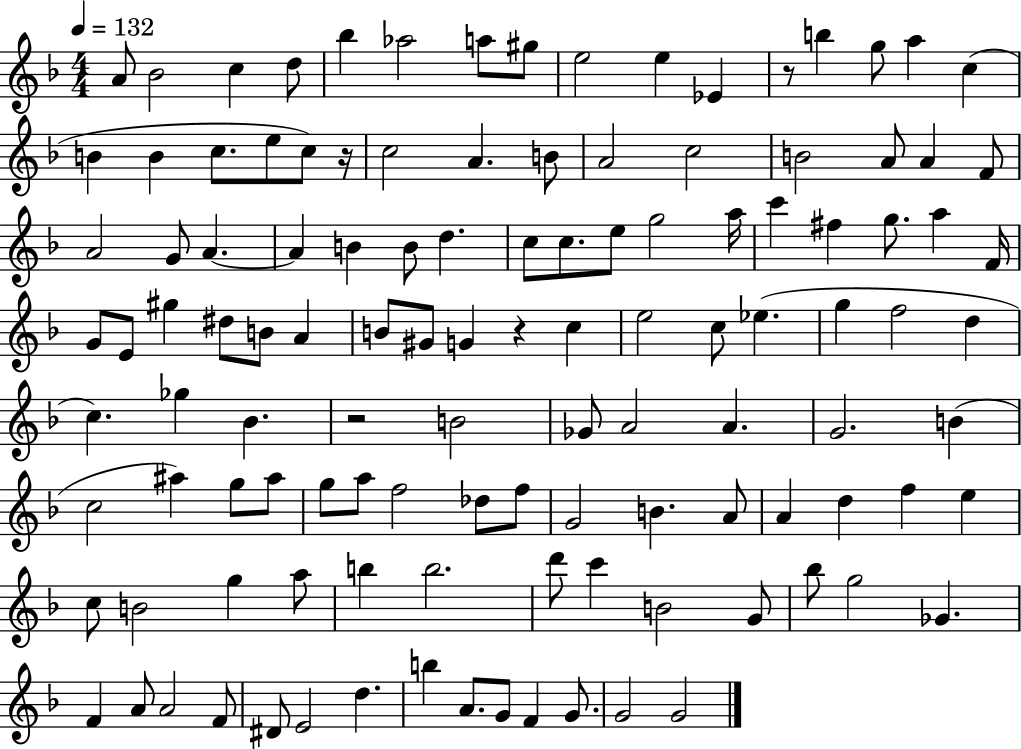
{
  \clef treble
  \numericTimeSignature
  \time 4/4
  \key f \major
  \tempo 4 = 132
  a'8 bes'2 c''4 d''8 | bes''4 aes''2 a''8 gis''8 | e''2 e''4 ees'4 | r8 b''4 g''8 a''4 c''4( | \break b'4 b'4 c''8. e''8 c''8) r16 | c''2 a'4. b'8 | a'2 c''2 | b'2 a'8 a'4 f'8 | \break a'2 g'8 a'4.~ | a'4 b'4 b'8 d''4. | c''8 c''8. e''8 g''2 a''16 | c'''4 fis''4 g''8. a''4 f'16 | \break g'8 e'8 gis''4 dis''8 b'8 a'4 | b'8 gis'8 g'4 r4 c''4 | e''2 c''8 ees''4.( | g''4 f''2 d''4 | \break c''4.) ges''4 bes'4. | r2 b'2 | ges'8 a'2 a'4. | g'2. b'4( | \break c''2 ais''4) g''8 ais''8 | g''8 a''8 f''2 des''8 f''8 | g'2 b'4. a'8 | a'4 d''4 f''4 e''4 | \break c''8 b'2 g''4 a''8 | b''4 b''2. | d'''8 c'''4 b'2 g'8 | bes''8 g''2 ges'4. | \break f'4 a'8 a'2 f'8 | dis'8 e'2 d''4. | b''4 a'8. g'8 f'4 g'8. | g'2 g'2 | \break \bar "|."
}